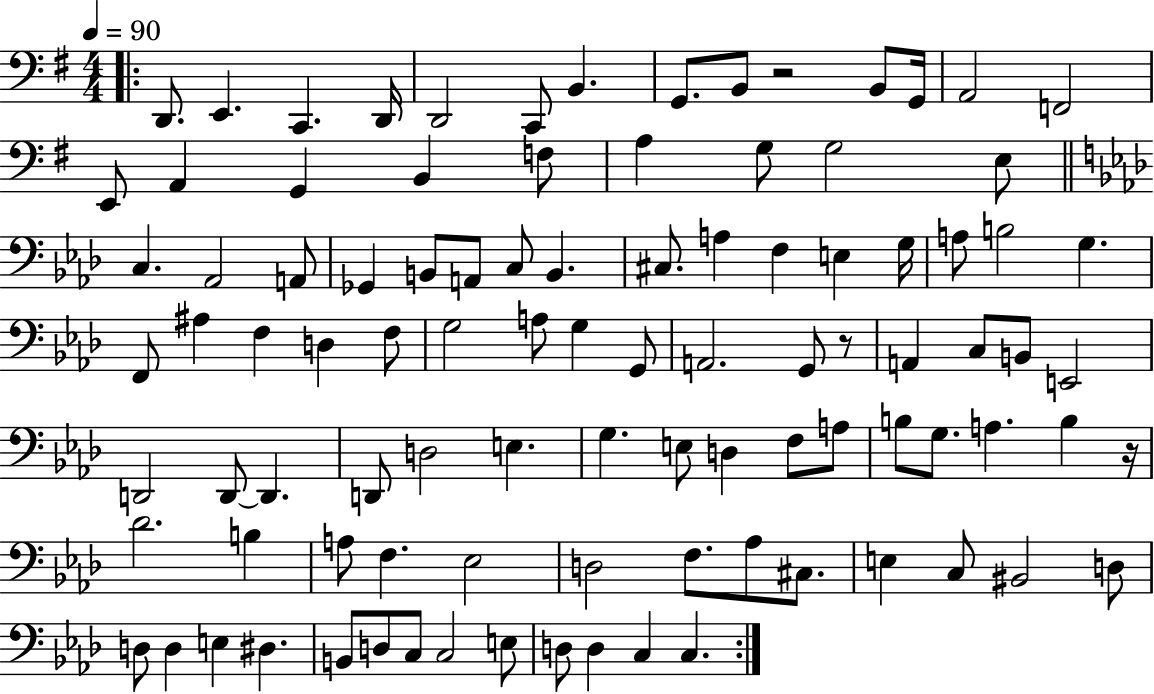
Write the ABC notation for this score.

X:1
T:
M:4/4
L:1/8
Q:1/4=90
K:G clef=bass
|: D,,3/2 E,,3 C,,3 D,,/2 | D,,4 C,, B,,3 | G,,3/2 B,, z4 B,, G,,/2 | A,,4 =F,,4 |
E,, A,,2 G,,2 B,,2 =F, | A,2 G, G,4 E, ||
K:Fm clef=bass
C,3 A,,4 =A,, | _G,,2 =B,, =A,, C, =B,,3 | ^C,3/2 =A,2 F,2 =E,2 G,/2 | =A, =B,4 G,3 |
F,, ^A,2 F,2 =D,2 F, | G,4 =A, G,2 G,, | =A,,6 G,, z | =A,,2 C, =B,, =E,,4 |
=D,,4 =D,,- =D,,3 | =D,, =D,4 =E,3 | G,3 =E, =D,2 F, =A, | =B, G,3/2 =A,3 =B,2 z/2 |
D6 =B,2 | =A, F,3 E,4 | =D,4 F,3/2 A, ^C,3/2 | =E,2 C, ^B,,4 =D, |
=D, =D,2 =E,2 ^D,3 | =B,, =D, C, C,4 =E, | =D, =D,2 C,2 C,3 :|